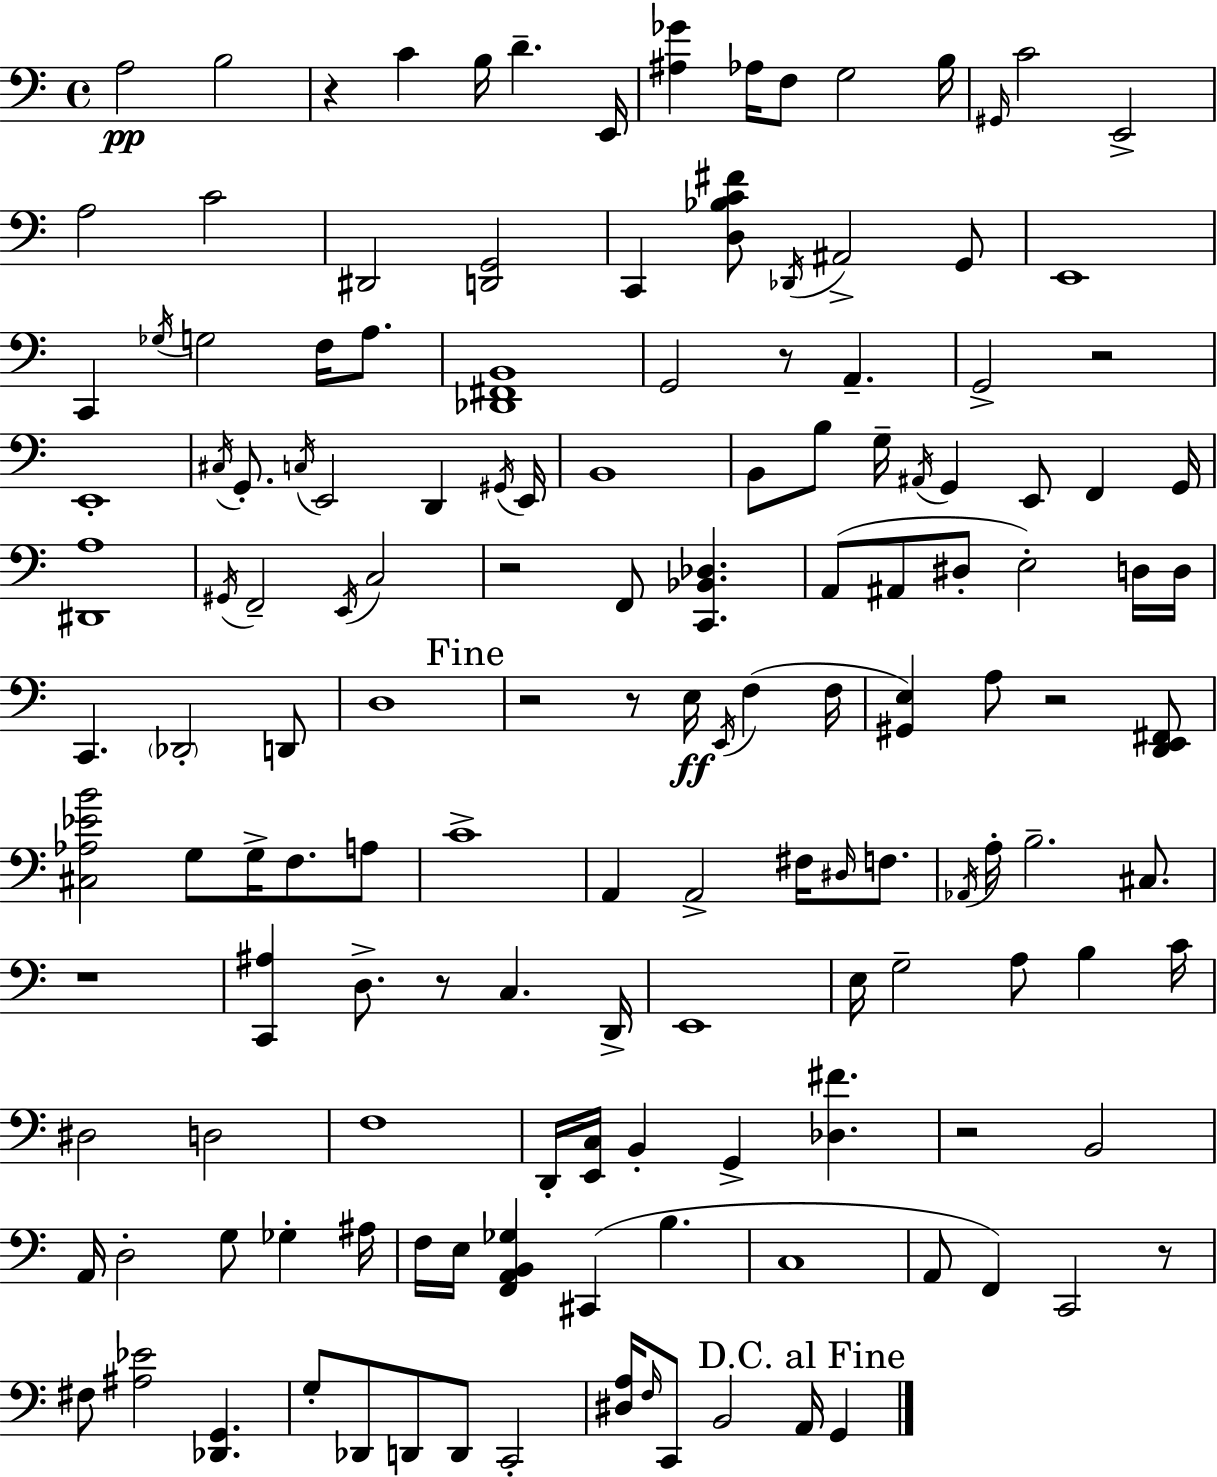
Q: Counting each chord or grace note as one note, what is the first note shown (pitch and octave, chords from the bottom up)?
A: A3